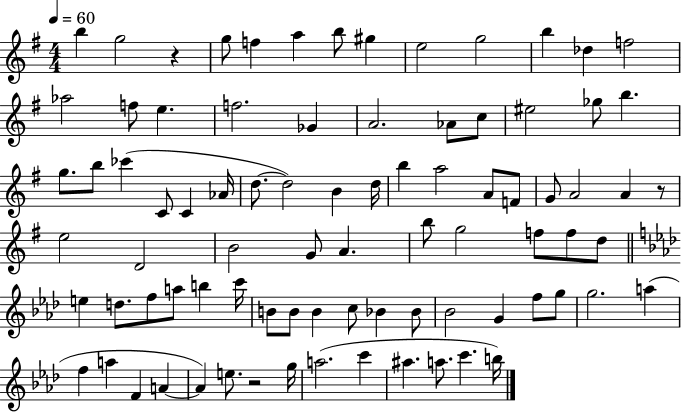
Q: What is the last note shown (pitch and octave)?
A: B5